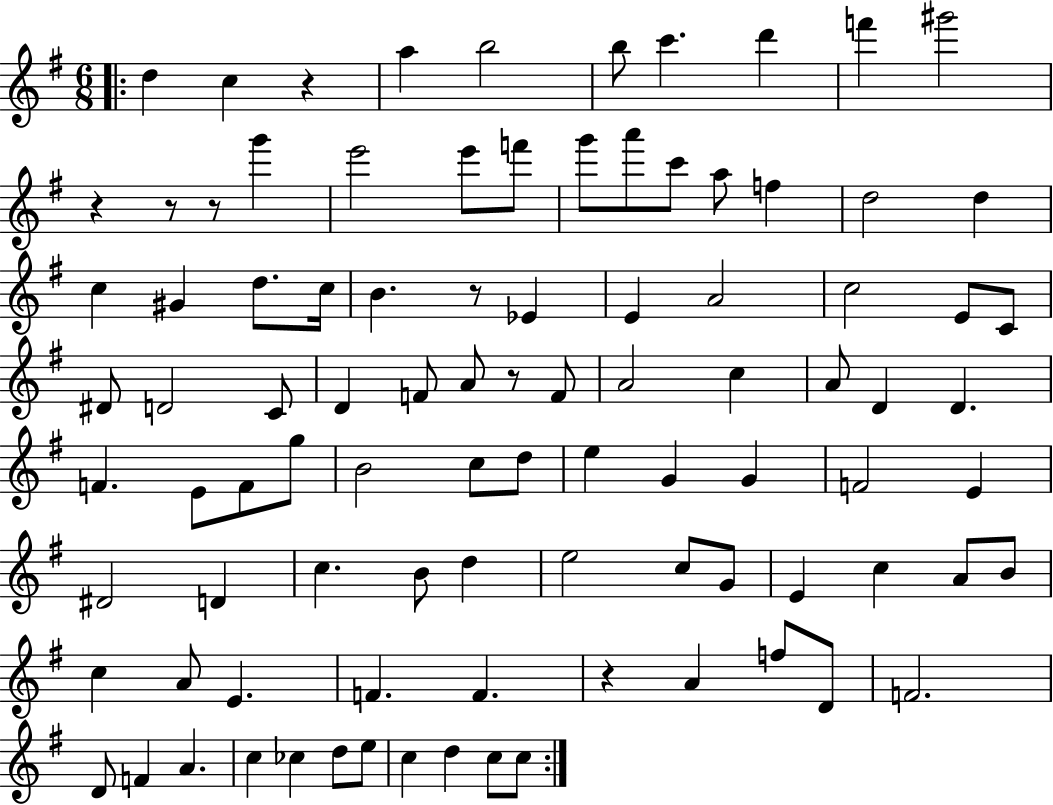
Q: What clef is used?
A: treble